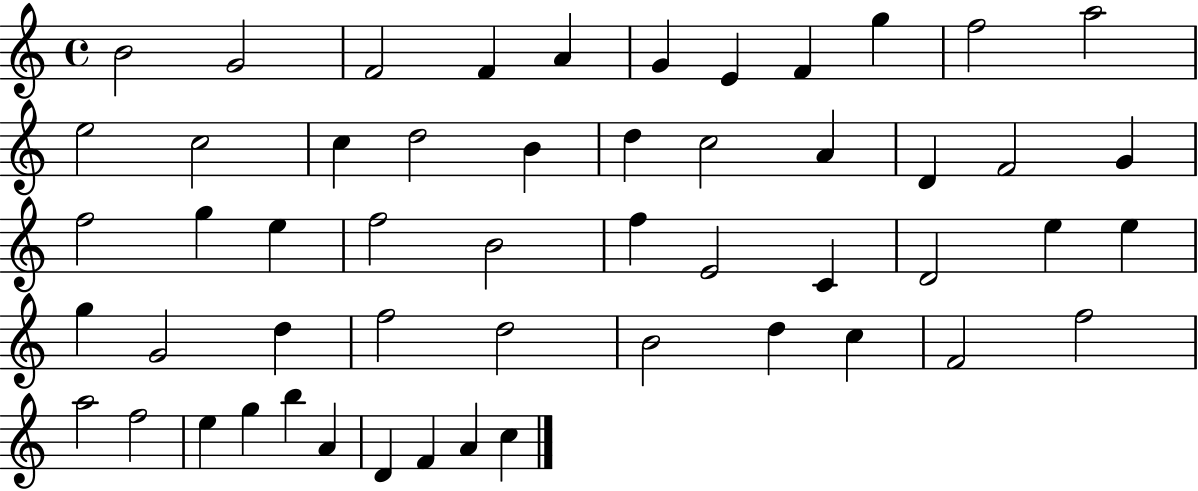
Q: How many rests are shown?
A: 0